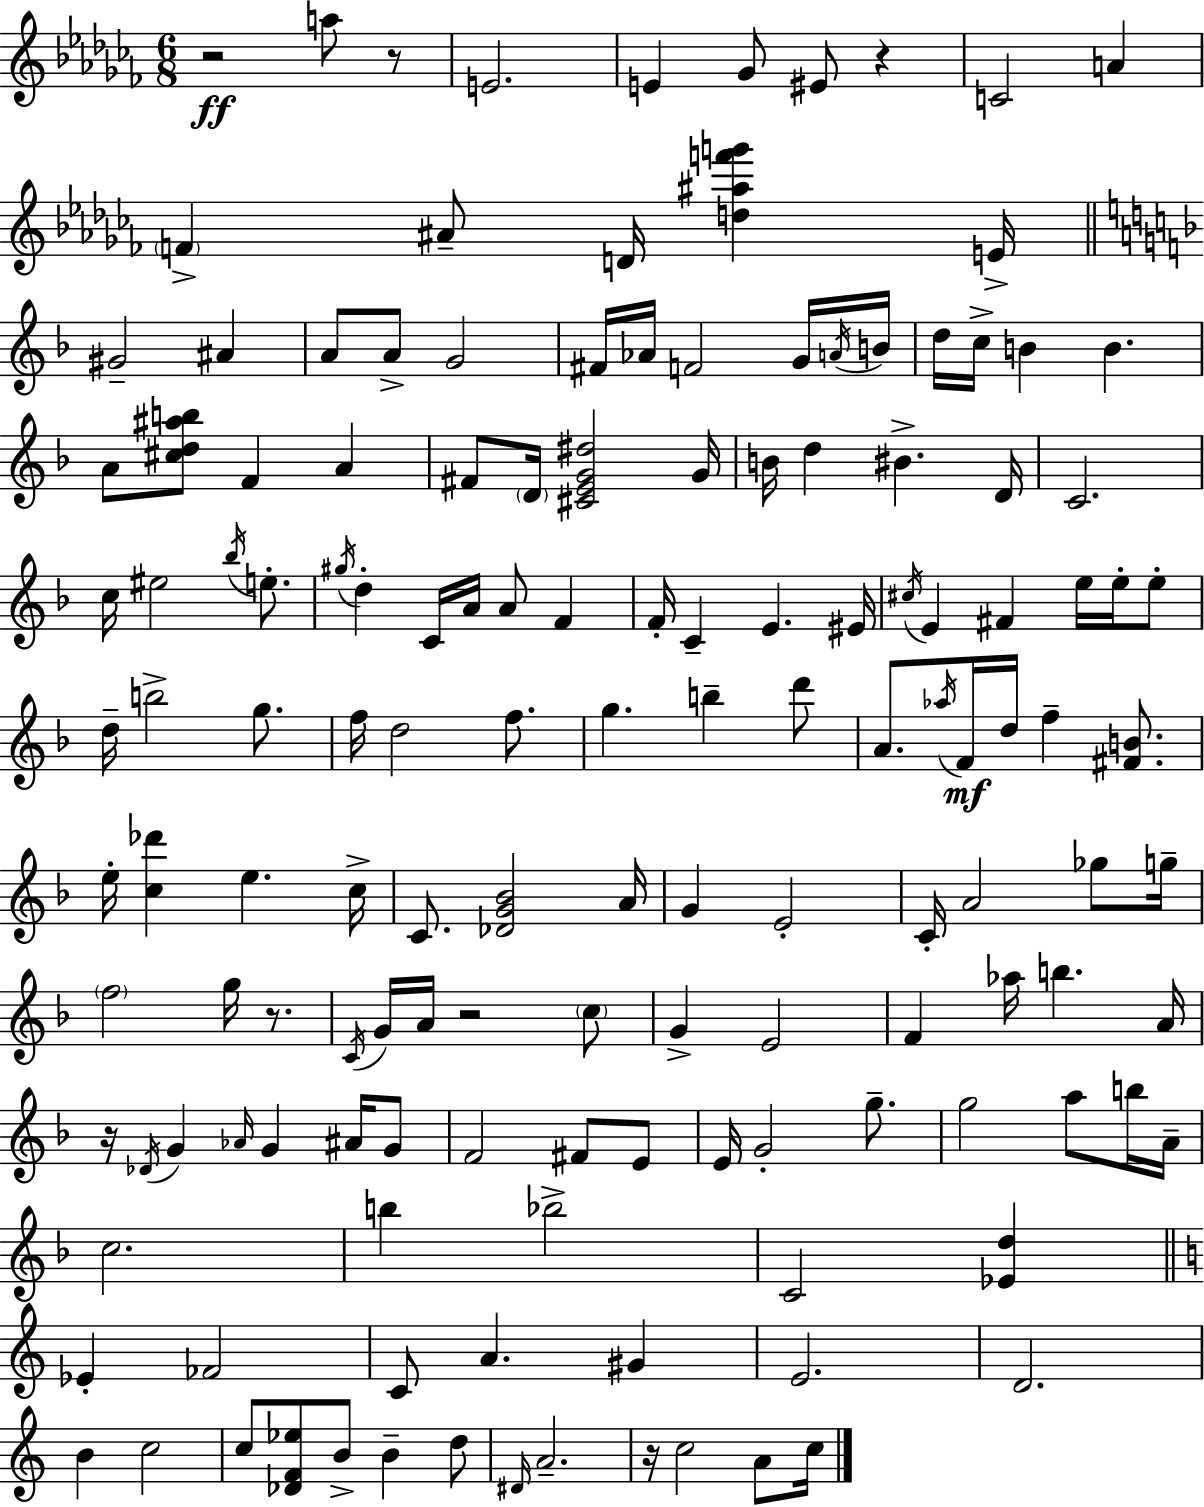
X:1
T:
M:6/8
L:1/8
K:Abm
!ff!z4 =a z | =E6 | =E2 G ^E z2 | =C4 =A2 |
!accent!=F2 !tenuto!^A =D/2 [=d^a=f'=g']2 !accent!=E/2 ||
K:Dm
!tenuto!^G4 ^A2 | A !accent!A G4 | ^F/2 _A/2 =F4 G/2 {/=A/2} =B/2 | d/2 !accent!c/2 =B2 =B3 |
A [^cd^a=b] F2 =A2 | ^F D/2 [^CEG^d]4 G/2 | =B/2 d2 !accent!^B3 D/2 | C6 |
c/2 ^e4 {/b/2} .=e3/2 | {/^g/2} .d2 C/2 A/2 A F2 | .F/2 !tenuto!C2 E3 ^E/2 | {/^c/2} E2 ^F2 e/2 .e/2 .e |
!tenuto!d/2 !accent!=b4 g3/2 | f/2 d4 f3/2 | g3 !tenuto!=b2 d' | A3/2 {/_a/2} !mf!F/2 d/2 !tenuto!f2 [^F=B]3/2 |
.e/2 [c_d']2 e3 !accent!c/2 | C3/2 [_DGB]4 A/2 | G2 .E4 | .C/2 A4 _g !tenuto!=g/2 |
f4 g/2 z3/2 | {/C/2} G/2 A/2 z4 c | !accent!G2 E4 | F2 _a/2 =b3 =A/2 |
z/2 {/_D/2} G2 {_A/2} G2 ^A/2 G | F4 ^F E | E/2 .G4 !tenuto!g3/2 | g4 a =b/2 !tenuto!A/2 |
c6 | =b2 !accent!_b4 | C4 [_Ed]2 ||
K:C
._E2 _F4 | C A3 ^G2 | E6 | D6 |
B2 c4 | c [_DF_e] !accent!B !tenuto!B2 =d | {^D/2} !tenuto!A6 | z/2 c4 A c/2 |]